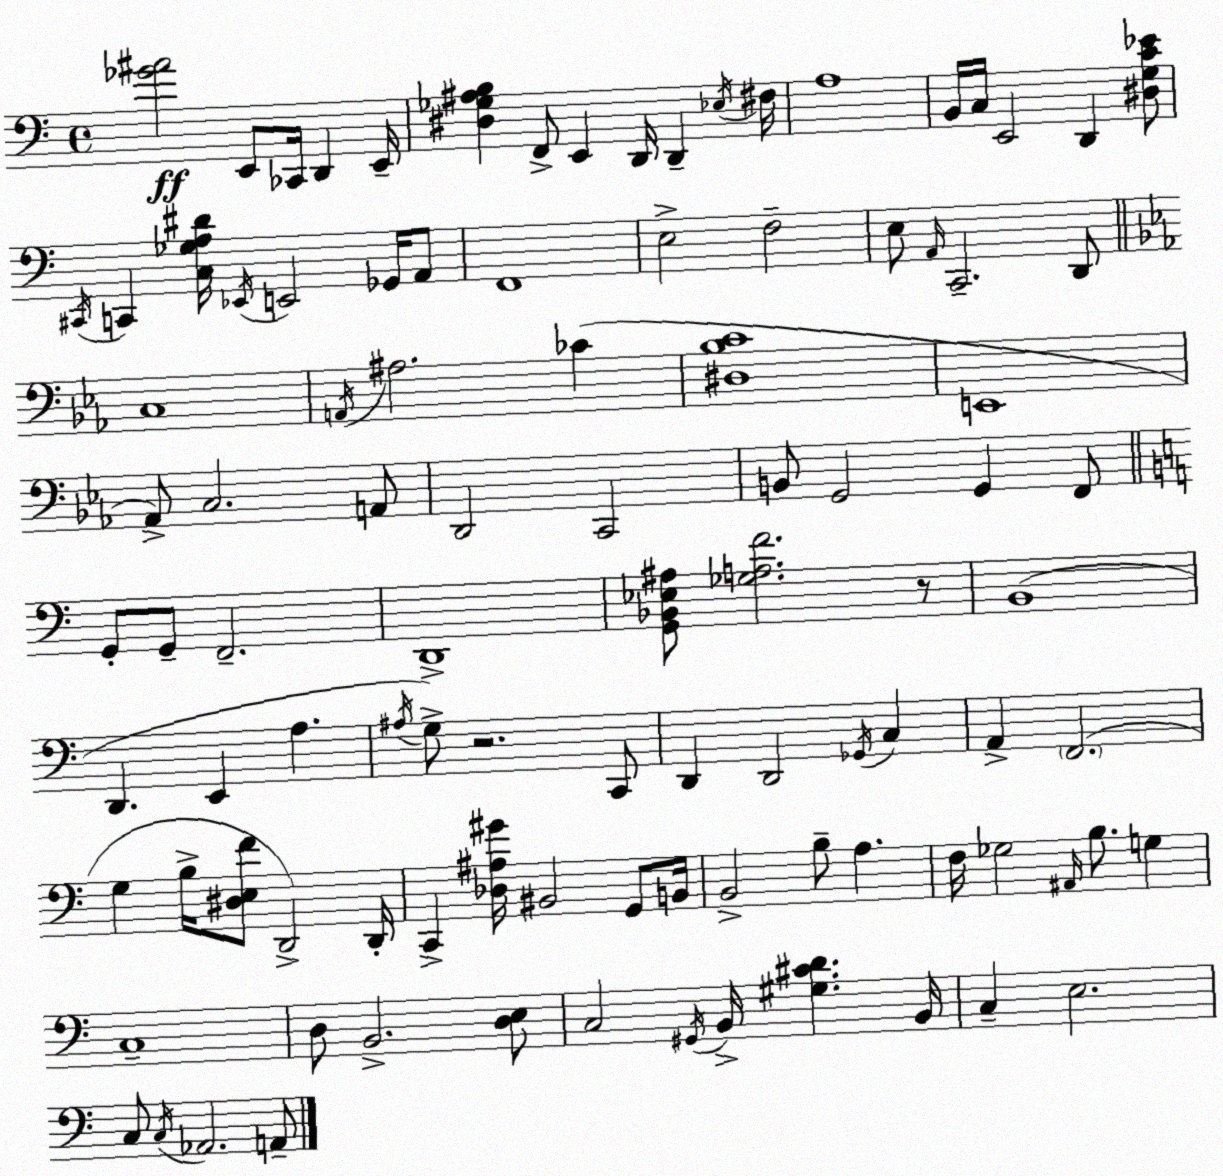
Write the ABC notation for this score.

X:1
T:
M:C
L:1/8
K:Am clef=bass
!ff![_G^A]4 E,, _C,,/2 D,,2 !tenuto!E,,/2 | [^D,_G,^A,B,]2 !accent!F,, E,,2 =D,,/2 !tenuto!=D,,2 {/_E,/2} ^F,/2 | A,8 | B,,/2 C,/2 E,,4 D,,2 [^D,G,C_E] |
{/^C,,/2} =C,,2 [=C,_G,A,^D]/2 {/_E,,/2} =E,,4 _G,,/2 A,, | F,,8 | !accent!E,4 !tenuto!F,4 | E, {A,,/2} !tenuto!C,,6 D,, ||
K:Eb clef=bass
C,8 | {/=A,,/2} ^A,6 (_C2 | [^D,B,C]8 | =E,,8 |
!accent!A,,) C,6 =A,, | D,,4 C,,4 | =B,, G,,4 G,,2 F,, ||
K:C clef=bass
.G,, !tenuto!G,, !tenuto!F,,6 | !accent!D,,8 | [G,,_B,,_E,^A,] [_G,=A,F]6 z | (B,,8 |
D,,3 E,,2 A,3 | {/^A,/2} !accent!G,) z6 C,, | D,,2 D,,4 {/_G,,/2} C,2 | !accent!A,,2 (F,,6 |
G,2 !accent!B,/2 [^D,E,F] !accent!=D,,4) .=D,,/2 | !accent!C,,2 [_D,^A,^G]/2 ^B,,4 =G,, =B,,/2 | !accent!B,,4 !tenuto!B, A,3 | F,/2 _G,4 {^A,,/2} B,3/2 =G,2 |
!tenuto!C,8 | D, !accent!B,,6 [D,E,] | C,4 {/^G,,/2} !accent!B,,/2 [^G,^CD]3 B,,/2 | !tenuto!C,2 E,6 |
C, {/C,/2} _A,,6 !tenuto!=A,, |]